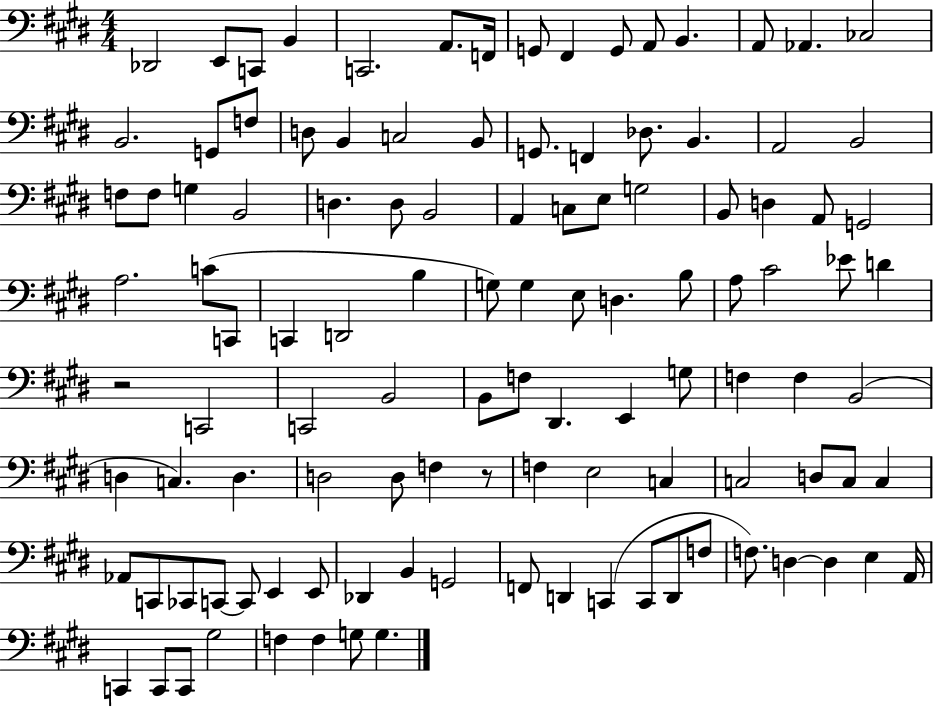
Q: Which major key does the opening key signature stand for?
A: E major